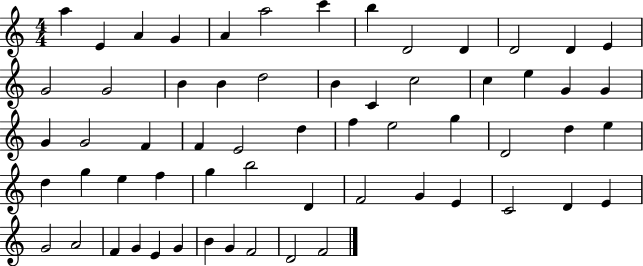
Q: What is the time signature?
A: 4/4